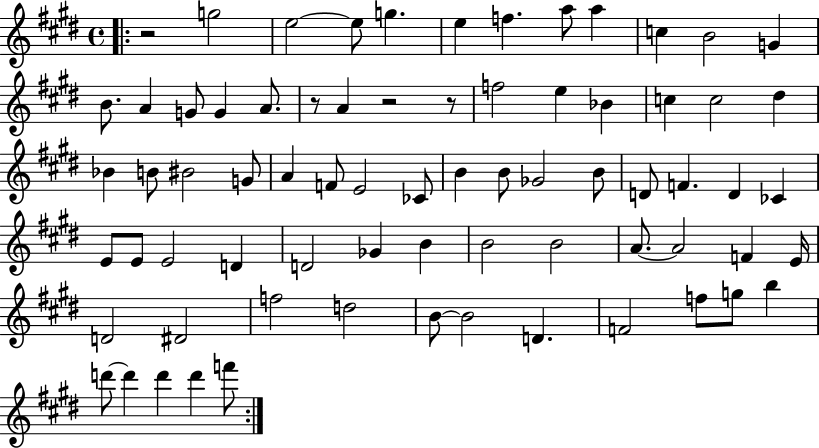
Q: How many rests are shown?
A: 4